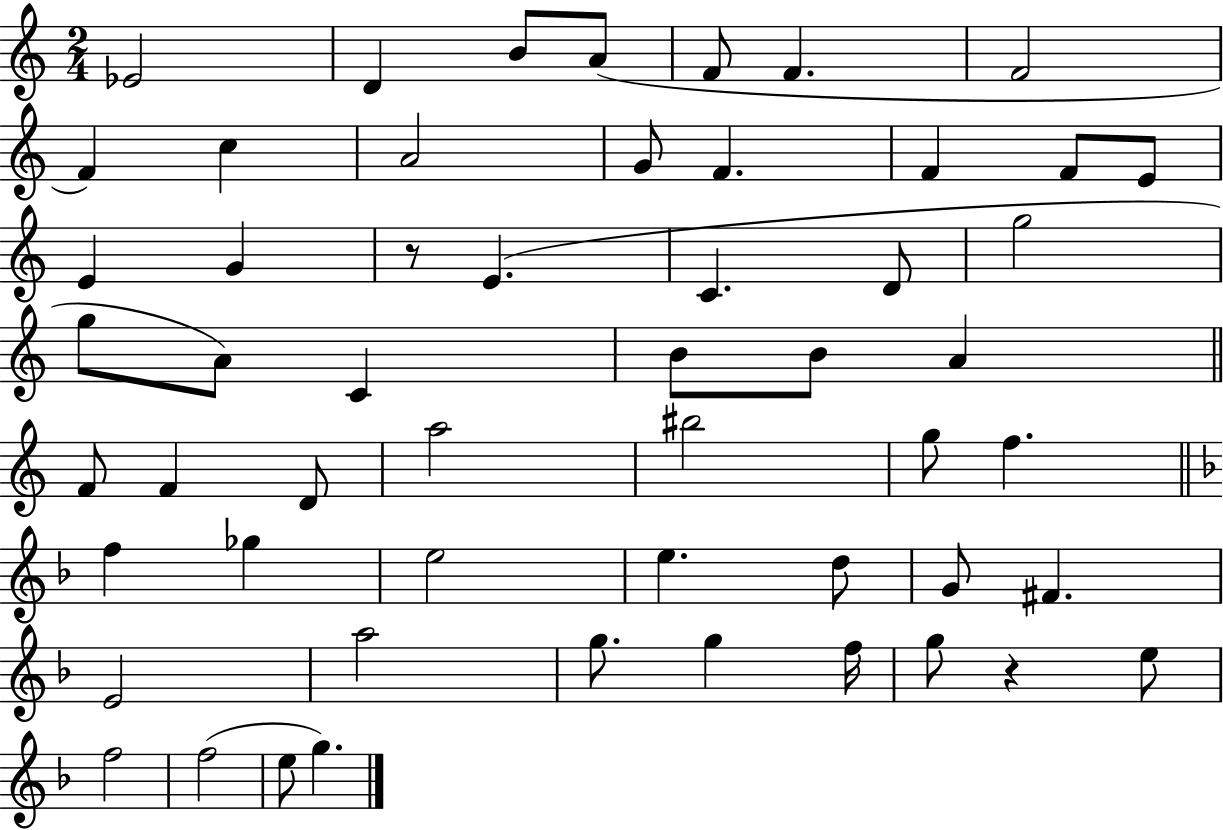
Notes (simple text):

Eb4/h D4/q B4/e A4/e F4/e F4/q. F4/h F4/q C5/q A4/h G4/e F4/q. F4/q F4/e E4/e E4/q G4/q R/e E4/q. C4/q. D4/e G5/h G5/e A4/e C4/q B4/e B4/e A4/q F4/e F4/q D4/e A5/h B#5/h G5/e F5/q. F5/q Gb5/q E5/h E5/q. D5/e G4/e F#4/q. E4/h A5/h G5/e. G5/q F5/s G5/e R/q E5/e F5/h F5/h E5/e G5/q.